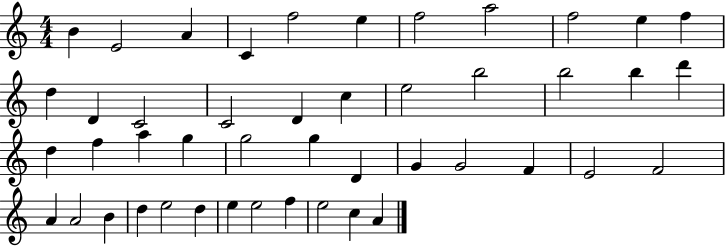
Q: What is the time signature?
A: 4/4